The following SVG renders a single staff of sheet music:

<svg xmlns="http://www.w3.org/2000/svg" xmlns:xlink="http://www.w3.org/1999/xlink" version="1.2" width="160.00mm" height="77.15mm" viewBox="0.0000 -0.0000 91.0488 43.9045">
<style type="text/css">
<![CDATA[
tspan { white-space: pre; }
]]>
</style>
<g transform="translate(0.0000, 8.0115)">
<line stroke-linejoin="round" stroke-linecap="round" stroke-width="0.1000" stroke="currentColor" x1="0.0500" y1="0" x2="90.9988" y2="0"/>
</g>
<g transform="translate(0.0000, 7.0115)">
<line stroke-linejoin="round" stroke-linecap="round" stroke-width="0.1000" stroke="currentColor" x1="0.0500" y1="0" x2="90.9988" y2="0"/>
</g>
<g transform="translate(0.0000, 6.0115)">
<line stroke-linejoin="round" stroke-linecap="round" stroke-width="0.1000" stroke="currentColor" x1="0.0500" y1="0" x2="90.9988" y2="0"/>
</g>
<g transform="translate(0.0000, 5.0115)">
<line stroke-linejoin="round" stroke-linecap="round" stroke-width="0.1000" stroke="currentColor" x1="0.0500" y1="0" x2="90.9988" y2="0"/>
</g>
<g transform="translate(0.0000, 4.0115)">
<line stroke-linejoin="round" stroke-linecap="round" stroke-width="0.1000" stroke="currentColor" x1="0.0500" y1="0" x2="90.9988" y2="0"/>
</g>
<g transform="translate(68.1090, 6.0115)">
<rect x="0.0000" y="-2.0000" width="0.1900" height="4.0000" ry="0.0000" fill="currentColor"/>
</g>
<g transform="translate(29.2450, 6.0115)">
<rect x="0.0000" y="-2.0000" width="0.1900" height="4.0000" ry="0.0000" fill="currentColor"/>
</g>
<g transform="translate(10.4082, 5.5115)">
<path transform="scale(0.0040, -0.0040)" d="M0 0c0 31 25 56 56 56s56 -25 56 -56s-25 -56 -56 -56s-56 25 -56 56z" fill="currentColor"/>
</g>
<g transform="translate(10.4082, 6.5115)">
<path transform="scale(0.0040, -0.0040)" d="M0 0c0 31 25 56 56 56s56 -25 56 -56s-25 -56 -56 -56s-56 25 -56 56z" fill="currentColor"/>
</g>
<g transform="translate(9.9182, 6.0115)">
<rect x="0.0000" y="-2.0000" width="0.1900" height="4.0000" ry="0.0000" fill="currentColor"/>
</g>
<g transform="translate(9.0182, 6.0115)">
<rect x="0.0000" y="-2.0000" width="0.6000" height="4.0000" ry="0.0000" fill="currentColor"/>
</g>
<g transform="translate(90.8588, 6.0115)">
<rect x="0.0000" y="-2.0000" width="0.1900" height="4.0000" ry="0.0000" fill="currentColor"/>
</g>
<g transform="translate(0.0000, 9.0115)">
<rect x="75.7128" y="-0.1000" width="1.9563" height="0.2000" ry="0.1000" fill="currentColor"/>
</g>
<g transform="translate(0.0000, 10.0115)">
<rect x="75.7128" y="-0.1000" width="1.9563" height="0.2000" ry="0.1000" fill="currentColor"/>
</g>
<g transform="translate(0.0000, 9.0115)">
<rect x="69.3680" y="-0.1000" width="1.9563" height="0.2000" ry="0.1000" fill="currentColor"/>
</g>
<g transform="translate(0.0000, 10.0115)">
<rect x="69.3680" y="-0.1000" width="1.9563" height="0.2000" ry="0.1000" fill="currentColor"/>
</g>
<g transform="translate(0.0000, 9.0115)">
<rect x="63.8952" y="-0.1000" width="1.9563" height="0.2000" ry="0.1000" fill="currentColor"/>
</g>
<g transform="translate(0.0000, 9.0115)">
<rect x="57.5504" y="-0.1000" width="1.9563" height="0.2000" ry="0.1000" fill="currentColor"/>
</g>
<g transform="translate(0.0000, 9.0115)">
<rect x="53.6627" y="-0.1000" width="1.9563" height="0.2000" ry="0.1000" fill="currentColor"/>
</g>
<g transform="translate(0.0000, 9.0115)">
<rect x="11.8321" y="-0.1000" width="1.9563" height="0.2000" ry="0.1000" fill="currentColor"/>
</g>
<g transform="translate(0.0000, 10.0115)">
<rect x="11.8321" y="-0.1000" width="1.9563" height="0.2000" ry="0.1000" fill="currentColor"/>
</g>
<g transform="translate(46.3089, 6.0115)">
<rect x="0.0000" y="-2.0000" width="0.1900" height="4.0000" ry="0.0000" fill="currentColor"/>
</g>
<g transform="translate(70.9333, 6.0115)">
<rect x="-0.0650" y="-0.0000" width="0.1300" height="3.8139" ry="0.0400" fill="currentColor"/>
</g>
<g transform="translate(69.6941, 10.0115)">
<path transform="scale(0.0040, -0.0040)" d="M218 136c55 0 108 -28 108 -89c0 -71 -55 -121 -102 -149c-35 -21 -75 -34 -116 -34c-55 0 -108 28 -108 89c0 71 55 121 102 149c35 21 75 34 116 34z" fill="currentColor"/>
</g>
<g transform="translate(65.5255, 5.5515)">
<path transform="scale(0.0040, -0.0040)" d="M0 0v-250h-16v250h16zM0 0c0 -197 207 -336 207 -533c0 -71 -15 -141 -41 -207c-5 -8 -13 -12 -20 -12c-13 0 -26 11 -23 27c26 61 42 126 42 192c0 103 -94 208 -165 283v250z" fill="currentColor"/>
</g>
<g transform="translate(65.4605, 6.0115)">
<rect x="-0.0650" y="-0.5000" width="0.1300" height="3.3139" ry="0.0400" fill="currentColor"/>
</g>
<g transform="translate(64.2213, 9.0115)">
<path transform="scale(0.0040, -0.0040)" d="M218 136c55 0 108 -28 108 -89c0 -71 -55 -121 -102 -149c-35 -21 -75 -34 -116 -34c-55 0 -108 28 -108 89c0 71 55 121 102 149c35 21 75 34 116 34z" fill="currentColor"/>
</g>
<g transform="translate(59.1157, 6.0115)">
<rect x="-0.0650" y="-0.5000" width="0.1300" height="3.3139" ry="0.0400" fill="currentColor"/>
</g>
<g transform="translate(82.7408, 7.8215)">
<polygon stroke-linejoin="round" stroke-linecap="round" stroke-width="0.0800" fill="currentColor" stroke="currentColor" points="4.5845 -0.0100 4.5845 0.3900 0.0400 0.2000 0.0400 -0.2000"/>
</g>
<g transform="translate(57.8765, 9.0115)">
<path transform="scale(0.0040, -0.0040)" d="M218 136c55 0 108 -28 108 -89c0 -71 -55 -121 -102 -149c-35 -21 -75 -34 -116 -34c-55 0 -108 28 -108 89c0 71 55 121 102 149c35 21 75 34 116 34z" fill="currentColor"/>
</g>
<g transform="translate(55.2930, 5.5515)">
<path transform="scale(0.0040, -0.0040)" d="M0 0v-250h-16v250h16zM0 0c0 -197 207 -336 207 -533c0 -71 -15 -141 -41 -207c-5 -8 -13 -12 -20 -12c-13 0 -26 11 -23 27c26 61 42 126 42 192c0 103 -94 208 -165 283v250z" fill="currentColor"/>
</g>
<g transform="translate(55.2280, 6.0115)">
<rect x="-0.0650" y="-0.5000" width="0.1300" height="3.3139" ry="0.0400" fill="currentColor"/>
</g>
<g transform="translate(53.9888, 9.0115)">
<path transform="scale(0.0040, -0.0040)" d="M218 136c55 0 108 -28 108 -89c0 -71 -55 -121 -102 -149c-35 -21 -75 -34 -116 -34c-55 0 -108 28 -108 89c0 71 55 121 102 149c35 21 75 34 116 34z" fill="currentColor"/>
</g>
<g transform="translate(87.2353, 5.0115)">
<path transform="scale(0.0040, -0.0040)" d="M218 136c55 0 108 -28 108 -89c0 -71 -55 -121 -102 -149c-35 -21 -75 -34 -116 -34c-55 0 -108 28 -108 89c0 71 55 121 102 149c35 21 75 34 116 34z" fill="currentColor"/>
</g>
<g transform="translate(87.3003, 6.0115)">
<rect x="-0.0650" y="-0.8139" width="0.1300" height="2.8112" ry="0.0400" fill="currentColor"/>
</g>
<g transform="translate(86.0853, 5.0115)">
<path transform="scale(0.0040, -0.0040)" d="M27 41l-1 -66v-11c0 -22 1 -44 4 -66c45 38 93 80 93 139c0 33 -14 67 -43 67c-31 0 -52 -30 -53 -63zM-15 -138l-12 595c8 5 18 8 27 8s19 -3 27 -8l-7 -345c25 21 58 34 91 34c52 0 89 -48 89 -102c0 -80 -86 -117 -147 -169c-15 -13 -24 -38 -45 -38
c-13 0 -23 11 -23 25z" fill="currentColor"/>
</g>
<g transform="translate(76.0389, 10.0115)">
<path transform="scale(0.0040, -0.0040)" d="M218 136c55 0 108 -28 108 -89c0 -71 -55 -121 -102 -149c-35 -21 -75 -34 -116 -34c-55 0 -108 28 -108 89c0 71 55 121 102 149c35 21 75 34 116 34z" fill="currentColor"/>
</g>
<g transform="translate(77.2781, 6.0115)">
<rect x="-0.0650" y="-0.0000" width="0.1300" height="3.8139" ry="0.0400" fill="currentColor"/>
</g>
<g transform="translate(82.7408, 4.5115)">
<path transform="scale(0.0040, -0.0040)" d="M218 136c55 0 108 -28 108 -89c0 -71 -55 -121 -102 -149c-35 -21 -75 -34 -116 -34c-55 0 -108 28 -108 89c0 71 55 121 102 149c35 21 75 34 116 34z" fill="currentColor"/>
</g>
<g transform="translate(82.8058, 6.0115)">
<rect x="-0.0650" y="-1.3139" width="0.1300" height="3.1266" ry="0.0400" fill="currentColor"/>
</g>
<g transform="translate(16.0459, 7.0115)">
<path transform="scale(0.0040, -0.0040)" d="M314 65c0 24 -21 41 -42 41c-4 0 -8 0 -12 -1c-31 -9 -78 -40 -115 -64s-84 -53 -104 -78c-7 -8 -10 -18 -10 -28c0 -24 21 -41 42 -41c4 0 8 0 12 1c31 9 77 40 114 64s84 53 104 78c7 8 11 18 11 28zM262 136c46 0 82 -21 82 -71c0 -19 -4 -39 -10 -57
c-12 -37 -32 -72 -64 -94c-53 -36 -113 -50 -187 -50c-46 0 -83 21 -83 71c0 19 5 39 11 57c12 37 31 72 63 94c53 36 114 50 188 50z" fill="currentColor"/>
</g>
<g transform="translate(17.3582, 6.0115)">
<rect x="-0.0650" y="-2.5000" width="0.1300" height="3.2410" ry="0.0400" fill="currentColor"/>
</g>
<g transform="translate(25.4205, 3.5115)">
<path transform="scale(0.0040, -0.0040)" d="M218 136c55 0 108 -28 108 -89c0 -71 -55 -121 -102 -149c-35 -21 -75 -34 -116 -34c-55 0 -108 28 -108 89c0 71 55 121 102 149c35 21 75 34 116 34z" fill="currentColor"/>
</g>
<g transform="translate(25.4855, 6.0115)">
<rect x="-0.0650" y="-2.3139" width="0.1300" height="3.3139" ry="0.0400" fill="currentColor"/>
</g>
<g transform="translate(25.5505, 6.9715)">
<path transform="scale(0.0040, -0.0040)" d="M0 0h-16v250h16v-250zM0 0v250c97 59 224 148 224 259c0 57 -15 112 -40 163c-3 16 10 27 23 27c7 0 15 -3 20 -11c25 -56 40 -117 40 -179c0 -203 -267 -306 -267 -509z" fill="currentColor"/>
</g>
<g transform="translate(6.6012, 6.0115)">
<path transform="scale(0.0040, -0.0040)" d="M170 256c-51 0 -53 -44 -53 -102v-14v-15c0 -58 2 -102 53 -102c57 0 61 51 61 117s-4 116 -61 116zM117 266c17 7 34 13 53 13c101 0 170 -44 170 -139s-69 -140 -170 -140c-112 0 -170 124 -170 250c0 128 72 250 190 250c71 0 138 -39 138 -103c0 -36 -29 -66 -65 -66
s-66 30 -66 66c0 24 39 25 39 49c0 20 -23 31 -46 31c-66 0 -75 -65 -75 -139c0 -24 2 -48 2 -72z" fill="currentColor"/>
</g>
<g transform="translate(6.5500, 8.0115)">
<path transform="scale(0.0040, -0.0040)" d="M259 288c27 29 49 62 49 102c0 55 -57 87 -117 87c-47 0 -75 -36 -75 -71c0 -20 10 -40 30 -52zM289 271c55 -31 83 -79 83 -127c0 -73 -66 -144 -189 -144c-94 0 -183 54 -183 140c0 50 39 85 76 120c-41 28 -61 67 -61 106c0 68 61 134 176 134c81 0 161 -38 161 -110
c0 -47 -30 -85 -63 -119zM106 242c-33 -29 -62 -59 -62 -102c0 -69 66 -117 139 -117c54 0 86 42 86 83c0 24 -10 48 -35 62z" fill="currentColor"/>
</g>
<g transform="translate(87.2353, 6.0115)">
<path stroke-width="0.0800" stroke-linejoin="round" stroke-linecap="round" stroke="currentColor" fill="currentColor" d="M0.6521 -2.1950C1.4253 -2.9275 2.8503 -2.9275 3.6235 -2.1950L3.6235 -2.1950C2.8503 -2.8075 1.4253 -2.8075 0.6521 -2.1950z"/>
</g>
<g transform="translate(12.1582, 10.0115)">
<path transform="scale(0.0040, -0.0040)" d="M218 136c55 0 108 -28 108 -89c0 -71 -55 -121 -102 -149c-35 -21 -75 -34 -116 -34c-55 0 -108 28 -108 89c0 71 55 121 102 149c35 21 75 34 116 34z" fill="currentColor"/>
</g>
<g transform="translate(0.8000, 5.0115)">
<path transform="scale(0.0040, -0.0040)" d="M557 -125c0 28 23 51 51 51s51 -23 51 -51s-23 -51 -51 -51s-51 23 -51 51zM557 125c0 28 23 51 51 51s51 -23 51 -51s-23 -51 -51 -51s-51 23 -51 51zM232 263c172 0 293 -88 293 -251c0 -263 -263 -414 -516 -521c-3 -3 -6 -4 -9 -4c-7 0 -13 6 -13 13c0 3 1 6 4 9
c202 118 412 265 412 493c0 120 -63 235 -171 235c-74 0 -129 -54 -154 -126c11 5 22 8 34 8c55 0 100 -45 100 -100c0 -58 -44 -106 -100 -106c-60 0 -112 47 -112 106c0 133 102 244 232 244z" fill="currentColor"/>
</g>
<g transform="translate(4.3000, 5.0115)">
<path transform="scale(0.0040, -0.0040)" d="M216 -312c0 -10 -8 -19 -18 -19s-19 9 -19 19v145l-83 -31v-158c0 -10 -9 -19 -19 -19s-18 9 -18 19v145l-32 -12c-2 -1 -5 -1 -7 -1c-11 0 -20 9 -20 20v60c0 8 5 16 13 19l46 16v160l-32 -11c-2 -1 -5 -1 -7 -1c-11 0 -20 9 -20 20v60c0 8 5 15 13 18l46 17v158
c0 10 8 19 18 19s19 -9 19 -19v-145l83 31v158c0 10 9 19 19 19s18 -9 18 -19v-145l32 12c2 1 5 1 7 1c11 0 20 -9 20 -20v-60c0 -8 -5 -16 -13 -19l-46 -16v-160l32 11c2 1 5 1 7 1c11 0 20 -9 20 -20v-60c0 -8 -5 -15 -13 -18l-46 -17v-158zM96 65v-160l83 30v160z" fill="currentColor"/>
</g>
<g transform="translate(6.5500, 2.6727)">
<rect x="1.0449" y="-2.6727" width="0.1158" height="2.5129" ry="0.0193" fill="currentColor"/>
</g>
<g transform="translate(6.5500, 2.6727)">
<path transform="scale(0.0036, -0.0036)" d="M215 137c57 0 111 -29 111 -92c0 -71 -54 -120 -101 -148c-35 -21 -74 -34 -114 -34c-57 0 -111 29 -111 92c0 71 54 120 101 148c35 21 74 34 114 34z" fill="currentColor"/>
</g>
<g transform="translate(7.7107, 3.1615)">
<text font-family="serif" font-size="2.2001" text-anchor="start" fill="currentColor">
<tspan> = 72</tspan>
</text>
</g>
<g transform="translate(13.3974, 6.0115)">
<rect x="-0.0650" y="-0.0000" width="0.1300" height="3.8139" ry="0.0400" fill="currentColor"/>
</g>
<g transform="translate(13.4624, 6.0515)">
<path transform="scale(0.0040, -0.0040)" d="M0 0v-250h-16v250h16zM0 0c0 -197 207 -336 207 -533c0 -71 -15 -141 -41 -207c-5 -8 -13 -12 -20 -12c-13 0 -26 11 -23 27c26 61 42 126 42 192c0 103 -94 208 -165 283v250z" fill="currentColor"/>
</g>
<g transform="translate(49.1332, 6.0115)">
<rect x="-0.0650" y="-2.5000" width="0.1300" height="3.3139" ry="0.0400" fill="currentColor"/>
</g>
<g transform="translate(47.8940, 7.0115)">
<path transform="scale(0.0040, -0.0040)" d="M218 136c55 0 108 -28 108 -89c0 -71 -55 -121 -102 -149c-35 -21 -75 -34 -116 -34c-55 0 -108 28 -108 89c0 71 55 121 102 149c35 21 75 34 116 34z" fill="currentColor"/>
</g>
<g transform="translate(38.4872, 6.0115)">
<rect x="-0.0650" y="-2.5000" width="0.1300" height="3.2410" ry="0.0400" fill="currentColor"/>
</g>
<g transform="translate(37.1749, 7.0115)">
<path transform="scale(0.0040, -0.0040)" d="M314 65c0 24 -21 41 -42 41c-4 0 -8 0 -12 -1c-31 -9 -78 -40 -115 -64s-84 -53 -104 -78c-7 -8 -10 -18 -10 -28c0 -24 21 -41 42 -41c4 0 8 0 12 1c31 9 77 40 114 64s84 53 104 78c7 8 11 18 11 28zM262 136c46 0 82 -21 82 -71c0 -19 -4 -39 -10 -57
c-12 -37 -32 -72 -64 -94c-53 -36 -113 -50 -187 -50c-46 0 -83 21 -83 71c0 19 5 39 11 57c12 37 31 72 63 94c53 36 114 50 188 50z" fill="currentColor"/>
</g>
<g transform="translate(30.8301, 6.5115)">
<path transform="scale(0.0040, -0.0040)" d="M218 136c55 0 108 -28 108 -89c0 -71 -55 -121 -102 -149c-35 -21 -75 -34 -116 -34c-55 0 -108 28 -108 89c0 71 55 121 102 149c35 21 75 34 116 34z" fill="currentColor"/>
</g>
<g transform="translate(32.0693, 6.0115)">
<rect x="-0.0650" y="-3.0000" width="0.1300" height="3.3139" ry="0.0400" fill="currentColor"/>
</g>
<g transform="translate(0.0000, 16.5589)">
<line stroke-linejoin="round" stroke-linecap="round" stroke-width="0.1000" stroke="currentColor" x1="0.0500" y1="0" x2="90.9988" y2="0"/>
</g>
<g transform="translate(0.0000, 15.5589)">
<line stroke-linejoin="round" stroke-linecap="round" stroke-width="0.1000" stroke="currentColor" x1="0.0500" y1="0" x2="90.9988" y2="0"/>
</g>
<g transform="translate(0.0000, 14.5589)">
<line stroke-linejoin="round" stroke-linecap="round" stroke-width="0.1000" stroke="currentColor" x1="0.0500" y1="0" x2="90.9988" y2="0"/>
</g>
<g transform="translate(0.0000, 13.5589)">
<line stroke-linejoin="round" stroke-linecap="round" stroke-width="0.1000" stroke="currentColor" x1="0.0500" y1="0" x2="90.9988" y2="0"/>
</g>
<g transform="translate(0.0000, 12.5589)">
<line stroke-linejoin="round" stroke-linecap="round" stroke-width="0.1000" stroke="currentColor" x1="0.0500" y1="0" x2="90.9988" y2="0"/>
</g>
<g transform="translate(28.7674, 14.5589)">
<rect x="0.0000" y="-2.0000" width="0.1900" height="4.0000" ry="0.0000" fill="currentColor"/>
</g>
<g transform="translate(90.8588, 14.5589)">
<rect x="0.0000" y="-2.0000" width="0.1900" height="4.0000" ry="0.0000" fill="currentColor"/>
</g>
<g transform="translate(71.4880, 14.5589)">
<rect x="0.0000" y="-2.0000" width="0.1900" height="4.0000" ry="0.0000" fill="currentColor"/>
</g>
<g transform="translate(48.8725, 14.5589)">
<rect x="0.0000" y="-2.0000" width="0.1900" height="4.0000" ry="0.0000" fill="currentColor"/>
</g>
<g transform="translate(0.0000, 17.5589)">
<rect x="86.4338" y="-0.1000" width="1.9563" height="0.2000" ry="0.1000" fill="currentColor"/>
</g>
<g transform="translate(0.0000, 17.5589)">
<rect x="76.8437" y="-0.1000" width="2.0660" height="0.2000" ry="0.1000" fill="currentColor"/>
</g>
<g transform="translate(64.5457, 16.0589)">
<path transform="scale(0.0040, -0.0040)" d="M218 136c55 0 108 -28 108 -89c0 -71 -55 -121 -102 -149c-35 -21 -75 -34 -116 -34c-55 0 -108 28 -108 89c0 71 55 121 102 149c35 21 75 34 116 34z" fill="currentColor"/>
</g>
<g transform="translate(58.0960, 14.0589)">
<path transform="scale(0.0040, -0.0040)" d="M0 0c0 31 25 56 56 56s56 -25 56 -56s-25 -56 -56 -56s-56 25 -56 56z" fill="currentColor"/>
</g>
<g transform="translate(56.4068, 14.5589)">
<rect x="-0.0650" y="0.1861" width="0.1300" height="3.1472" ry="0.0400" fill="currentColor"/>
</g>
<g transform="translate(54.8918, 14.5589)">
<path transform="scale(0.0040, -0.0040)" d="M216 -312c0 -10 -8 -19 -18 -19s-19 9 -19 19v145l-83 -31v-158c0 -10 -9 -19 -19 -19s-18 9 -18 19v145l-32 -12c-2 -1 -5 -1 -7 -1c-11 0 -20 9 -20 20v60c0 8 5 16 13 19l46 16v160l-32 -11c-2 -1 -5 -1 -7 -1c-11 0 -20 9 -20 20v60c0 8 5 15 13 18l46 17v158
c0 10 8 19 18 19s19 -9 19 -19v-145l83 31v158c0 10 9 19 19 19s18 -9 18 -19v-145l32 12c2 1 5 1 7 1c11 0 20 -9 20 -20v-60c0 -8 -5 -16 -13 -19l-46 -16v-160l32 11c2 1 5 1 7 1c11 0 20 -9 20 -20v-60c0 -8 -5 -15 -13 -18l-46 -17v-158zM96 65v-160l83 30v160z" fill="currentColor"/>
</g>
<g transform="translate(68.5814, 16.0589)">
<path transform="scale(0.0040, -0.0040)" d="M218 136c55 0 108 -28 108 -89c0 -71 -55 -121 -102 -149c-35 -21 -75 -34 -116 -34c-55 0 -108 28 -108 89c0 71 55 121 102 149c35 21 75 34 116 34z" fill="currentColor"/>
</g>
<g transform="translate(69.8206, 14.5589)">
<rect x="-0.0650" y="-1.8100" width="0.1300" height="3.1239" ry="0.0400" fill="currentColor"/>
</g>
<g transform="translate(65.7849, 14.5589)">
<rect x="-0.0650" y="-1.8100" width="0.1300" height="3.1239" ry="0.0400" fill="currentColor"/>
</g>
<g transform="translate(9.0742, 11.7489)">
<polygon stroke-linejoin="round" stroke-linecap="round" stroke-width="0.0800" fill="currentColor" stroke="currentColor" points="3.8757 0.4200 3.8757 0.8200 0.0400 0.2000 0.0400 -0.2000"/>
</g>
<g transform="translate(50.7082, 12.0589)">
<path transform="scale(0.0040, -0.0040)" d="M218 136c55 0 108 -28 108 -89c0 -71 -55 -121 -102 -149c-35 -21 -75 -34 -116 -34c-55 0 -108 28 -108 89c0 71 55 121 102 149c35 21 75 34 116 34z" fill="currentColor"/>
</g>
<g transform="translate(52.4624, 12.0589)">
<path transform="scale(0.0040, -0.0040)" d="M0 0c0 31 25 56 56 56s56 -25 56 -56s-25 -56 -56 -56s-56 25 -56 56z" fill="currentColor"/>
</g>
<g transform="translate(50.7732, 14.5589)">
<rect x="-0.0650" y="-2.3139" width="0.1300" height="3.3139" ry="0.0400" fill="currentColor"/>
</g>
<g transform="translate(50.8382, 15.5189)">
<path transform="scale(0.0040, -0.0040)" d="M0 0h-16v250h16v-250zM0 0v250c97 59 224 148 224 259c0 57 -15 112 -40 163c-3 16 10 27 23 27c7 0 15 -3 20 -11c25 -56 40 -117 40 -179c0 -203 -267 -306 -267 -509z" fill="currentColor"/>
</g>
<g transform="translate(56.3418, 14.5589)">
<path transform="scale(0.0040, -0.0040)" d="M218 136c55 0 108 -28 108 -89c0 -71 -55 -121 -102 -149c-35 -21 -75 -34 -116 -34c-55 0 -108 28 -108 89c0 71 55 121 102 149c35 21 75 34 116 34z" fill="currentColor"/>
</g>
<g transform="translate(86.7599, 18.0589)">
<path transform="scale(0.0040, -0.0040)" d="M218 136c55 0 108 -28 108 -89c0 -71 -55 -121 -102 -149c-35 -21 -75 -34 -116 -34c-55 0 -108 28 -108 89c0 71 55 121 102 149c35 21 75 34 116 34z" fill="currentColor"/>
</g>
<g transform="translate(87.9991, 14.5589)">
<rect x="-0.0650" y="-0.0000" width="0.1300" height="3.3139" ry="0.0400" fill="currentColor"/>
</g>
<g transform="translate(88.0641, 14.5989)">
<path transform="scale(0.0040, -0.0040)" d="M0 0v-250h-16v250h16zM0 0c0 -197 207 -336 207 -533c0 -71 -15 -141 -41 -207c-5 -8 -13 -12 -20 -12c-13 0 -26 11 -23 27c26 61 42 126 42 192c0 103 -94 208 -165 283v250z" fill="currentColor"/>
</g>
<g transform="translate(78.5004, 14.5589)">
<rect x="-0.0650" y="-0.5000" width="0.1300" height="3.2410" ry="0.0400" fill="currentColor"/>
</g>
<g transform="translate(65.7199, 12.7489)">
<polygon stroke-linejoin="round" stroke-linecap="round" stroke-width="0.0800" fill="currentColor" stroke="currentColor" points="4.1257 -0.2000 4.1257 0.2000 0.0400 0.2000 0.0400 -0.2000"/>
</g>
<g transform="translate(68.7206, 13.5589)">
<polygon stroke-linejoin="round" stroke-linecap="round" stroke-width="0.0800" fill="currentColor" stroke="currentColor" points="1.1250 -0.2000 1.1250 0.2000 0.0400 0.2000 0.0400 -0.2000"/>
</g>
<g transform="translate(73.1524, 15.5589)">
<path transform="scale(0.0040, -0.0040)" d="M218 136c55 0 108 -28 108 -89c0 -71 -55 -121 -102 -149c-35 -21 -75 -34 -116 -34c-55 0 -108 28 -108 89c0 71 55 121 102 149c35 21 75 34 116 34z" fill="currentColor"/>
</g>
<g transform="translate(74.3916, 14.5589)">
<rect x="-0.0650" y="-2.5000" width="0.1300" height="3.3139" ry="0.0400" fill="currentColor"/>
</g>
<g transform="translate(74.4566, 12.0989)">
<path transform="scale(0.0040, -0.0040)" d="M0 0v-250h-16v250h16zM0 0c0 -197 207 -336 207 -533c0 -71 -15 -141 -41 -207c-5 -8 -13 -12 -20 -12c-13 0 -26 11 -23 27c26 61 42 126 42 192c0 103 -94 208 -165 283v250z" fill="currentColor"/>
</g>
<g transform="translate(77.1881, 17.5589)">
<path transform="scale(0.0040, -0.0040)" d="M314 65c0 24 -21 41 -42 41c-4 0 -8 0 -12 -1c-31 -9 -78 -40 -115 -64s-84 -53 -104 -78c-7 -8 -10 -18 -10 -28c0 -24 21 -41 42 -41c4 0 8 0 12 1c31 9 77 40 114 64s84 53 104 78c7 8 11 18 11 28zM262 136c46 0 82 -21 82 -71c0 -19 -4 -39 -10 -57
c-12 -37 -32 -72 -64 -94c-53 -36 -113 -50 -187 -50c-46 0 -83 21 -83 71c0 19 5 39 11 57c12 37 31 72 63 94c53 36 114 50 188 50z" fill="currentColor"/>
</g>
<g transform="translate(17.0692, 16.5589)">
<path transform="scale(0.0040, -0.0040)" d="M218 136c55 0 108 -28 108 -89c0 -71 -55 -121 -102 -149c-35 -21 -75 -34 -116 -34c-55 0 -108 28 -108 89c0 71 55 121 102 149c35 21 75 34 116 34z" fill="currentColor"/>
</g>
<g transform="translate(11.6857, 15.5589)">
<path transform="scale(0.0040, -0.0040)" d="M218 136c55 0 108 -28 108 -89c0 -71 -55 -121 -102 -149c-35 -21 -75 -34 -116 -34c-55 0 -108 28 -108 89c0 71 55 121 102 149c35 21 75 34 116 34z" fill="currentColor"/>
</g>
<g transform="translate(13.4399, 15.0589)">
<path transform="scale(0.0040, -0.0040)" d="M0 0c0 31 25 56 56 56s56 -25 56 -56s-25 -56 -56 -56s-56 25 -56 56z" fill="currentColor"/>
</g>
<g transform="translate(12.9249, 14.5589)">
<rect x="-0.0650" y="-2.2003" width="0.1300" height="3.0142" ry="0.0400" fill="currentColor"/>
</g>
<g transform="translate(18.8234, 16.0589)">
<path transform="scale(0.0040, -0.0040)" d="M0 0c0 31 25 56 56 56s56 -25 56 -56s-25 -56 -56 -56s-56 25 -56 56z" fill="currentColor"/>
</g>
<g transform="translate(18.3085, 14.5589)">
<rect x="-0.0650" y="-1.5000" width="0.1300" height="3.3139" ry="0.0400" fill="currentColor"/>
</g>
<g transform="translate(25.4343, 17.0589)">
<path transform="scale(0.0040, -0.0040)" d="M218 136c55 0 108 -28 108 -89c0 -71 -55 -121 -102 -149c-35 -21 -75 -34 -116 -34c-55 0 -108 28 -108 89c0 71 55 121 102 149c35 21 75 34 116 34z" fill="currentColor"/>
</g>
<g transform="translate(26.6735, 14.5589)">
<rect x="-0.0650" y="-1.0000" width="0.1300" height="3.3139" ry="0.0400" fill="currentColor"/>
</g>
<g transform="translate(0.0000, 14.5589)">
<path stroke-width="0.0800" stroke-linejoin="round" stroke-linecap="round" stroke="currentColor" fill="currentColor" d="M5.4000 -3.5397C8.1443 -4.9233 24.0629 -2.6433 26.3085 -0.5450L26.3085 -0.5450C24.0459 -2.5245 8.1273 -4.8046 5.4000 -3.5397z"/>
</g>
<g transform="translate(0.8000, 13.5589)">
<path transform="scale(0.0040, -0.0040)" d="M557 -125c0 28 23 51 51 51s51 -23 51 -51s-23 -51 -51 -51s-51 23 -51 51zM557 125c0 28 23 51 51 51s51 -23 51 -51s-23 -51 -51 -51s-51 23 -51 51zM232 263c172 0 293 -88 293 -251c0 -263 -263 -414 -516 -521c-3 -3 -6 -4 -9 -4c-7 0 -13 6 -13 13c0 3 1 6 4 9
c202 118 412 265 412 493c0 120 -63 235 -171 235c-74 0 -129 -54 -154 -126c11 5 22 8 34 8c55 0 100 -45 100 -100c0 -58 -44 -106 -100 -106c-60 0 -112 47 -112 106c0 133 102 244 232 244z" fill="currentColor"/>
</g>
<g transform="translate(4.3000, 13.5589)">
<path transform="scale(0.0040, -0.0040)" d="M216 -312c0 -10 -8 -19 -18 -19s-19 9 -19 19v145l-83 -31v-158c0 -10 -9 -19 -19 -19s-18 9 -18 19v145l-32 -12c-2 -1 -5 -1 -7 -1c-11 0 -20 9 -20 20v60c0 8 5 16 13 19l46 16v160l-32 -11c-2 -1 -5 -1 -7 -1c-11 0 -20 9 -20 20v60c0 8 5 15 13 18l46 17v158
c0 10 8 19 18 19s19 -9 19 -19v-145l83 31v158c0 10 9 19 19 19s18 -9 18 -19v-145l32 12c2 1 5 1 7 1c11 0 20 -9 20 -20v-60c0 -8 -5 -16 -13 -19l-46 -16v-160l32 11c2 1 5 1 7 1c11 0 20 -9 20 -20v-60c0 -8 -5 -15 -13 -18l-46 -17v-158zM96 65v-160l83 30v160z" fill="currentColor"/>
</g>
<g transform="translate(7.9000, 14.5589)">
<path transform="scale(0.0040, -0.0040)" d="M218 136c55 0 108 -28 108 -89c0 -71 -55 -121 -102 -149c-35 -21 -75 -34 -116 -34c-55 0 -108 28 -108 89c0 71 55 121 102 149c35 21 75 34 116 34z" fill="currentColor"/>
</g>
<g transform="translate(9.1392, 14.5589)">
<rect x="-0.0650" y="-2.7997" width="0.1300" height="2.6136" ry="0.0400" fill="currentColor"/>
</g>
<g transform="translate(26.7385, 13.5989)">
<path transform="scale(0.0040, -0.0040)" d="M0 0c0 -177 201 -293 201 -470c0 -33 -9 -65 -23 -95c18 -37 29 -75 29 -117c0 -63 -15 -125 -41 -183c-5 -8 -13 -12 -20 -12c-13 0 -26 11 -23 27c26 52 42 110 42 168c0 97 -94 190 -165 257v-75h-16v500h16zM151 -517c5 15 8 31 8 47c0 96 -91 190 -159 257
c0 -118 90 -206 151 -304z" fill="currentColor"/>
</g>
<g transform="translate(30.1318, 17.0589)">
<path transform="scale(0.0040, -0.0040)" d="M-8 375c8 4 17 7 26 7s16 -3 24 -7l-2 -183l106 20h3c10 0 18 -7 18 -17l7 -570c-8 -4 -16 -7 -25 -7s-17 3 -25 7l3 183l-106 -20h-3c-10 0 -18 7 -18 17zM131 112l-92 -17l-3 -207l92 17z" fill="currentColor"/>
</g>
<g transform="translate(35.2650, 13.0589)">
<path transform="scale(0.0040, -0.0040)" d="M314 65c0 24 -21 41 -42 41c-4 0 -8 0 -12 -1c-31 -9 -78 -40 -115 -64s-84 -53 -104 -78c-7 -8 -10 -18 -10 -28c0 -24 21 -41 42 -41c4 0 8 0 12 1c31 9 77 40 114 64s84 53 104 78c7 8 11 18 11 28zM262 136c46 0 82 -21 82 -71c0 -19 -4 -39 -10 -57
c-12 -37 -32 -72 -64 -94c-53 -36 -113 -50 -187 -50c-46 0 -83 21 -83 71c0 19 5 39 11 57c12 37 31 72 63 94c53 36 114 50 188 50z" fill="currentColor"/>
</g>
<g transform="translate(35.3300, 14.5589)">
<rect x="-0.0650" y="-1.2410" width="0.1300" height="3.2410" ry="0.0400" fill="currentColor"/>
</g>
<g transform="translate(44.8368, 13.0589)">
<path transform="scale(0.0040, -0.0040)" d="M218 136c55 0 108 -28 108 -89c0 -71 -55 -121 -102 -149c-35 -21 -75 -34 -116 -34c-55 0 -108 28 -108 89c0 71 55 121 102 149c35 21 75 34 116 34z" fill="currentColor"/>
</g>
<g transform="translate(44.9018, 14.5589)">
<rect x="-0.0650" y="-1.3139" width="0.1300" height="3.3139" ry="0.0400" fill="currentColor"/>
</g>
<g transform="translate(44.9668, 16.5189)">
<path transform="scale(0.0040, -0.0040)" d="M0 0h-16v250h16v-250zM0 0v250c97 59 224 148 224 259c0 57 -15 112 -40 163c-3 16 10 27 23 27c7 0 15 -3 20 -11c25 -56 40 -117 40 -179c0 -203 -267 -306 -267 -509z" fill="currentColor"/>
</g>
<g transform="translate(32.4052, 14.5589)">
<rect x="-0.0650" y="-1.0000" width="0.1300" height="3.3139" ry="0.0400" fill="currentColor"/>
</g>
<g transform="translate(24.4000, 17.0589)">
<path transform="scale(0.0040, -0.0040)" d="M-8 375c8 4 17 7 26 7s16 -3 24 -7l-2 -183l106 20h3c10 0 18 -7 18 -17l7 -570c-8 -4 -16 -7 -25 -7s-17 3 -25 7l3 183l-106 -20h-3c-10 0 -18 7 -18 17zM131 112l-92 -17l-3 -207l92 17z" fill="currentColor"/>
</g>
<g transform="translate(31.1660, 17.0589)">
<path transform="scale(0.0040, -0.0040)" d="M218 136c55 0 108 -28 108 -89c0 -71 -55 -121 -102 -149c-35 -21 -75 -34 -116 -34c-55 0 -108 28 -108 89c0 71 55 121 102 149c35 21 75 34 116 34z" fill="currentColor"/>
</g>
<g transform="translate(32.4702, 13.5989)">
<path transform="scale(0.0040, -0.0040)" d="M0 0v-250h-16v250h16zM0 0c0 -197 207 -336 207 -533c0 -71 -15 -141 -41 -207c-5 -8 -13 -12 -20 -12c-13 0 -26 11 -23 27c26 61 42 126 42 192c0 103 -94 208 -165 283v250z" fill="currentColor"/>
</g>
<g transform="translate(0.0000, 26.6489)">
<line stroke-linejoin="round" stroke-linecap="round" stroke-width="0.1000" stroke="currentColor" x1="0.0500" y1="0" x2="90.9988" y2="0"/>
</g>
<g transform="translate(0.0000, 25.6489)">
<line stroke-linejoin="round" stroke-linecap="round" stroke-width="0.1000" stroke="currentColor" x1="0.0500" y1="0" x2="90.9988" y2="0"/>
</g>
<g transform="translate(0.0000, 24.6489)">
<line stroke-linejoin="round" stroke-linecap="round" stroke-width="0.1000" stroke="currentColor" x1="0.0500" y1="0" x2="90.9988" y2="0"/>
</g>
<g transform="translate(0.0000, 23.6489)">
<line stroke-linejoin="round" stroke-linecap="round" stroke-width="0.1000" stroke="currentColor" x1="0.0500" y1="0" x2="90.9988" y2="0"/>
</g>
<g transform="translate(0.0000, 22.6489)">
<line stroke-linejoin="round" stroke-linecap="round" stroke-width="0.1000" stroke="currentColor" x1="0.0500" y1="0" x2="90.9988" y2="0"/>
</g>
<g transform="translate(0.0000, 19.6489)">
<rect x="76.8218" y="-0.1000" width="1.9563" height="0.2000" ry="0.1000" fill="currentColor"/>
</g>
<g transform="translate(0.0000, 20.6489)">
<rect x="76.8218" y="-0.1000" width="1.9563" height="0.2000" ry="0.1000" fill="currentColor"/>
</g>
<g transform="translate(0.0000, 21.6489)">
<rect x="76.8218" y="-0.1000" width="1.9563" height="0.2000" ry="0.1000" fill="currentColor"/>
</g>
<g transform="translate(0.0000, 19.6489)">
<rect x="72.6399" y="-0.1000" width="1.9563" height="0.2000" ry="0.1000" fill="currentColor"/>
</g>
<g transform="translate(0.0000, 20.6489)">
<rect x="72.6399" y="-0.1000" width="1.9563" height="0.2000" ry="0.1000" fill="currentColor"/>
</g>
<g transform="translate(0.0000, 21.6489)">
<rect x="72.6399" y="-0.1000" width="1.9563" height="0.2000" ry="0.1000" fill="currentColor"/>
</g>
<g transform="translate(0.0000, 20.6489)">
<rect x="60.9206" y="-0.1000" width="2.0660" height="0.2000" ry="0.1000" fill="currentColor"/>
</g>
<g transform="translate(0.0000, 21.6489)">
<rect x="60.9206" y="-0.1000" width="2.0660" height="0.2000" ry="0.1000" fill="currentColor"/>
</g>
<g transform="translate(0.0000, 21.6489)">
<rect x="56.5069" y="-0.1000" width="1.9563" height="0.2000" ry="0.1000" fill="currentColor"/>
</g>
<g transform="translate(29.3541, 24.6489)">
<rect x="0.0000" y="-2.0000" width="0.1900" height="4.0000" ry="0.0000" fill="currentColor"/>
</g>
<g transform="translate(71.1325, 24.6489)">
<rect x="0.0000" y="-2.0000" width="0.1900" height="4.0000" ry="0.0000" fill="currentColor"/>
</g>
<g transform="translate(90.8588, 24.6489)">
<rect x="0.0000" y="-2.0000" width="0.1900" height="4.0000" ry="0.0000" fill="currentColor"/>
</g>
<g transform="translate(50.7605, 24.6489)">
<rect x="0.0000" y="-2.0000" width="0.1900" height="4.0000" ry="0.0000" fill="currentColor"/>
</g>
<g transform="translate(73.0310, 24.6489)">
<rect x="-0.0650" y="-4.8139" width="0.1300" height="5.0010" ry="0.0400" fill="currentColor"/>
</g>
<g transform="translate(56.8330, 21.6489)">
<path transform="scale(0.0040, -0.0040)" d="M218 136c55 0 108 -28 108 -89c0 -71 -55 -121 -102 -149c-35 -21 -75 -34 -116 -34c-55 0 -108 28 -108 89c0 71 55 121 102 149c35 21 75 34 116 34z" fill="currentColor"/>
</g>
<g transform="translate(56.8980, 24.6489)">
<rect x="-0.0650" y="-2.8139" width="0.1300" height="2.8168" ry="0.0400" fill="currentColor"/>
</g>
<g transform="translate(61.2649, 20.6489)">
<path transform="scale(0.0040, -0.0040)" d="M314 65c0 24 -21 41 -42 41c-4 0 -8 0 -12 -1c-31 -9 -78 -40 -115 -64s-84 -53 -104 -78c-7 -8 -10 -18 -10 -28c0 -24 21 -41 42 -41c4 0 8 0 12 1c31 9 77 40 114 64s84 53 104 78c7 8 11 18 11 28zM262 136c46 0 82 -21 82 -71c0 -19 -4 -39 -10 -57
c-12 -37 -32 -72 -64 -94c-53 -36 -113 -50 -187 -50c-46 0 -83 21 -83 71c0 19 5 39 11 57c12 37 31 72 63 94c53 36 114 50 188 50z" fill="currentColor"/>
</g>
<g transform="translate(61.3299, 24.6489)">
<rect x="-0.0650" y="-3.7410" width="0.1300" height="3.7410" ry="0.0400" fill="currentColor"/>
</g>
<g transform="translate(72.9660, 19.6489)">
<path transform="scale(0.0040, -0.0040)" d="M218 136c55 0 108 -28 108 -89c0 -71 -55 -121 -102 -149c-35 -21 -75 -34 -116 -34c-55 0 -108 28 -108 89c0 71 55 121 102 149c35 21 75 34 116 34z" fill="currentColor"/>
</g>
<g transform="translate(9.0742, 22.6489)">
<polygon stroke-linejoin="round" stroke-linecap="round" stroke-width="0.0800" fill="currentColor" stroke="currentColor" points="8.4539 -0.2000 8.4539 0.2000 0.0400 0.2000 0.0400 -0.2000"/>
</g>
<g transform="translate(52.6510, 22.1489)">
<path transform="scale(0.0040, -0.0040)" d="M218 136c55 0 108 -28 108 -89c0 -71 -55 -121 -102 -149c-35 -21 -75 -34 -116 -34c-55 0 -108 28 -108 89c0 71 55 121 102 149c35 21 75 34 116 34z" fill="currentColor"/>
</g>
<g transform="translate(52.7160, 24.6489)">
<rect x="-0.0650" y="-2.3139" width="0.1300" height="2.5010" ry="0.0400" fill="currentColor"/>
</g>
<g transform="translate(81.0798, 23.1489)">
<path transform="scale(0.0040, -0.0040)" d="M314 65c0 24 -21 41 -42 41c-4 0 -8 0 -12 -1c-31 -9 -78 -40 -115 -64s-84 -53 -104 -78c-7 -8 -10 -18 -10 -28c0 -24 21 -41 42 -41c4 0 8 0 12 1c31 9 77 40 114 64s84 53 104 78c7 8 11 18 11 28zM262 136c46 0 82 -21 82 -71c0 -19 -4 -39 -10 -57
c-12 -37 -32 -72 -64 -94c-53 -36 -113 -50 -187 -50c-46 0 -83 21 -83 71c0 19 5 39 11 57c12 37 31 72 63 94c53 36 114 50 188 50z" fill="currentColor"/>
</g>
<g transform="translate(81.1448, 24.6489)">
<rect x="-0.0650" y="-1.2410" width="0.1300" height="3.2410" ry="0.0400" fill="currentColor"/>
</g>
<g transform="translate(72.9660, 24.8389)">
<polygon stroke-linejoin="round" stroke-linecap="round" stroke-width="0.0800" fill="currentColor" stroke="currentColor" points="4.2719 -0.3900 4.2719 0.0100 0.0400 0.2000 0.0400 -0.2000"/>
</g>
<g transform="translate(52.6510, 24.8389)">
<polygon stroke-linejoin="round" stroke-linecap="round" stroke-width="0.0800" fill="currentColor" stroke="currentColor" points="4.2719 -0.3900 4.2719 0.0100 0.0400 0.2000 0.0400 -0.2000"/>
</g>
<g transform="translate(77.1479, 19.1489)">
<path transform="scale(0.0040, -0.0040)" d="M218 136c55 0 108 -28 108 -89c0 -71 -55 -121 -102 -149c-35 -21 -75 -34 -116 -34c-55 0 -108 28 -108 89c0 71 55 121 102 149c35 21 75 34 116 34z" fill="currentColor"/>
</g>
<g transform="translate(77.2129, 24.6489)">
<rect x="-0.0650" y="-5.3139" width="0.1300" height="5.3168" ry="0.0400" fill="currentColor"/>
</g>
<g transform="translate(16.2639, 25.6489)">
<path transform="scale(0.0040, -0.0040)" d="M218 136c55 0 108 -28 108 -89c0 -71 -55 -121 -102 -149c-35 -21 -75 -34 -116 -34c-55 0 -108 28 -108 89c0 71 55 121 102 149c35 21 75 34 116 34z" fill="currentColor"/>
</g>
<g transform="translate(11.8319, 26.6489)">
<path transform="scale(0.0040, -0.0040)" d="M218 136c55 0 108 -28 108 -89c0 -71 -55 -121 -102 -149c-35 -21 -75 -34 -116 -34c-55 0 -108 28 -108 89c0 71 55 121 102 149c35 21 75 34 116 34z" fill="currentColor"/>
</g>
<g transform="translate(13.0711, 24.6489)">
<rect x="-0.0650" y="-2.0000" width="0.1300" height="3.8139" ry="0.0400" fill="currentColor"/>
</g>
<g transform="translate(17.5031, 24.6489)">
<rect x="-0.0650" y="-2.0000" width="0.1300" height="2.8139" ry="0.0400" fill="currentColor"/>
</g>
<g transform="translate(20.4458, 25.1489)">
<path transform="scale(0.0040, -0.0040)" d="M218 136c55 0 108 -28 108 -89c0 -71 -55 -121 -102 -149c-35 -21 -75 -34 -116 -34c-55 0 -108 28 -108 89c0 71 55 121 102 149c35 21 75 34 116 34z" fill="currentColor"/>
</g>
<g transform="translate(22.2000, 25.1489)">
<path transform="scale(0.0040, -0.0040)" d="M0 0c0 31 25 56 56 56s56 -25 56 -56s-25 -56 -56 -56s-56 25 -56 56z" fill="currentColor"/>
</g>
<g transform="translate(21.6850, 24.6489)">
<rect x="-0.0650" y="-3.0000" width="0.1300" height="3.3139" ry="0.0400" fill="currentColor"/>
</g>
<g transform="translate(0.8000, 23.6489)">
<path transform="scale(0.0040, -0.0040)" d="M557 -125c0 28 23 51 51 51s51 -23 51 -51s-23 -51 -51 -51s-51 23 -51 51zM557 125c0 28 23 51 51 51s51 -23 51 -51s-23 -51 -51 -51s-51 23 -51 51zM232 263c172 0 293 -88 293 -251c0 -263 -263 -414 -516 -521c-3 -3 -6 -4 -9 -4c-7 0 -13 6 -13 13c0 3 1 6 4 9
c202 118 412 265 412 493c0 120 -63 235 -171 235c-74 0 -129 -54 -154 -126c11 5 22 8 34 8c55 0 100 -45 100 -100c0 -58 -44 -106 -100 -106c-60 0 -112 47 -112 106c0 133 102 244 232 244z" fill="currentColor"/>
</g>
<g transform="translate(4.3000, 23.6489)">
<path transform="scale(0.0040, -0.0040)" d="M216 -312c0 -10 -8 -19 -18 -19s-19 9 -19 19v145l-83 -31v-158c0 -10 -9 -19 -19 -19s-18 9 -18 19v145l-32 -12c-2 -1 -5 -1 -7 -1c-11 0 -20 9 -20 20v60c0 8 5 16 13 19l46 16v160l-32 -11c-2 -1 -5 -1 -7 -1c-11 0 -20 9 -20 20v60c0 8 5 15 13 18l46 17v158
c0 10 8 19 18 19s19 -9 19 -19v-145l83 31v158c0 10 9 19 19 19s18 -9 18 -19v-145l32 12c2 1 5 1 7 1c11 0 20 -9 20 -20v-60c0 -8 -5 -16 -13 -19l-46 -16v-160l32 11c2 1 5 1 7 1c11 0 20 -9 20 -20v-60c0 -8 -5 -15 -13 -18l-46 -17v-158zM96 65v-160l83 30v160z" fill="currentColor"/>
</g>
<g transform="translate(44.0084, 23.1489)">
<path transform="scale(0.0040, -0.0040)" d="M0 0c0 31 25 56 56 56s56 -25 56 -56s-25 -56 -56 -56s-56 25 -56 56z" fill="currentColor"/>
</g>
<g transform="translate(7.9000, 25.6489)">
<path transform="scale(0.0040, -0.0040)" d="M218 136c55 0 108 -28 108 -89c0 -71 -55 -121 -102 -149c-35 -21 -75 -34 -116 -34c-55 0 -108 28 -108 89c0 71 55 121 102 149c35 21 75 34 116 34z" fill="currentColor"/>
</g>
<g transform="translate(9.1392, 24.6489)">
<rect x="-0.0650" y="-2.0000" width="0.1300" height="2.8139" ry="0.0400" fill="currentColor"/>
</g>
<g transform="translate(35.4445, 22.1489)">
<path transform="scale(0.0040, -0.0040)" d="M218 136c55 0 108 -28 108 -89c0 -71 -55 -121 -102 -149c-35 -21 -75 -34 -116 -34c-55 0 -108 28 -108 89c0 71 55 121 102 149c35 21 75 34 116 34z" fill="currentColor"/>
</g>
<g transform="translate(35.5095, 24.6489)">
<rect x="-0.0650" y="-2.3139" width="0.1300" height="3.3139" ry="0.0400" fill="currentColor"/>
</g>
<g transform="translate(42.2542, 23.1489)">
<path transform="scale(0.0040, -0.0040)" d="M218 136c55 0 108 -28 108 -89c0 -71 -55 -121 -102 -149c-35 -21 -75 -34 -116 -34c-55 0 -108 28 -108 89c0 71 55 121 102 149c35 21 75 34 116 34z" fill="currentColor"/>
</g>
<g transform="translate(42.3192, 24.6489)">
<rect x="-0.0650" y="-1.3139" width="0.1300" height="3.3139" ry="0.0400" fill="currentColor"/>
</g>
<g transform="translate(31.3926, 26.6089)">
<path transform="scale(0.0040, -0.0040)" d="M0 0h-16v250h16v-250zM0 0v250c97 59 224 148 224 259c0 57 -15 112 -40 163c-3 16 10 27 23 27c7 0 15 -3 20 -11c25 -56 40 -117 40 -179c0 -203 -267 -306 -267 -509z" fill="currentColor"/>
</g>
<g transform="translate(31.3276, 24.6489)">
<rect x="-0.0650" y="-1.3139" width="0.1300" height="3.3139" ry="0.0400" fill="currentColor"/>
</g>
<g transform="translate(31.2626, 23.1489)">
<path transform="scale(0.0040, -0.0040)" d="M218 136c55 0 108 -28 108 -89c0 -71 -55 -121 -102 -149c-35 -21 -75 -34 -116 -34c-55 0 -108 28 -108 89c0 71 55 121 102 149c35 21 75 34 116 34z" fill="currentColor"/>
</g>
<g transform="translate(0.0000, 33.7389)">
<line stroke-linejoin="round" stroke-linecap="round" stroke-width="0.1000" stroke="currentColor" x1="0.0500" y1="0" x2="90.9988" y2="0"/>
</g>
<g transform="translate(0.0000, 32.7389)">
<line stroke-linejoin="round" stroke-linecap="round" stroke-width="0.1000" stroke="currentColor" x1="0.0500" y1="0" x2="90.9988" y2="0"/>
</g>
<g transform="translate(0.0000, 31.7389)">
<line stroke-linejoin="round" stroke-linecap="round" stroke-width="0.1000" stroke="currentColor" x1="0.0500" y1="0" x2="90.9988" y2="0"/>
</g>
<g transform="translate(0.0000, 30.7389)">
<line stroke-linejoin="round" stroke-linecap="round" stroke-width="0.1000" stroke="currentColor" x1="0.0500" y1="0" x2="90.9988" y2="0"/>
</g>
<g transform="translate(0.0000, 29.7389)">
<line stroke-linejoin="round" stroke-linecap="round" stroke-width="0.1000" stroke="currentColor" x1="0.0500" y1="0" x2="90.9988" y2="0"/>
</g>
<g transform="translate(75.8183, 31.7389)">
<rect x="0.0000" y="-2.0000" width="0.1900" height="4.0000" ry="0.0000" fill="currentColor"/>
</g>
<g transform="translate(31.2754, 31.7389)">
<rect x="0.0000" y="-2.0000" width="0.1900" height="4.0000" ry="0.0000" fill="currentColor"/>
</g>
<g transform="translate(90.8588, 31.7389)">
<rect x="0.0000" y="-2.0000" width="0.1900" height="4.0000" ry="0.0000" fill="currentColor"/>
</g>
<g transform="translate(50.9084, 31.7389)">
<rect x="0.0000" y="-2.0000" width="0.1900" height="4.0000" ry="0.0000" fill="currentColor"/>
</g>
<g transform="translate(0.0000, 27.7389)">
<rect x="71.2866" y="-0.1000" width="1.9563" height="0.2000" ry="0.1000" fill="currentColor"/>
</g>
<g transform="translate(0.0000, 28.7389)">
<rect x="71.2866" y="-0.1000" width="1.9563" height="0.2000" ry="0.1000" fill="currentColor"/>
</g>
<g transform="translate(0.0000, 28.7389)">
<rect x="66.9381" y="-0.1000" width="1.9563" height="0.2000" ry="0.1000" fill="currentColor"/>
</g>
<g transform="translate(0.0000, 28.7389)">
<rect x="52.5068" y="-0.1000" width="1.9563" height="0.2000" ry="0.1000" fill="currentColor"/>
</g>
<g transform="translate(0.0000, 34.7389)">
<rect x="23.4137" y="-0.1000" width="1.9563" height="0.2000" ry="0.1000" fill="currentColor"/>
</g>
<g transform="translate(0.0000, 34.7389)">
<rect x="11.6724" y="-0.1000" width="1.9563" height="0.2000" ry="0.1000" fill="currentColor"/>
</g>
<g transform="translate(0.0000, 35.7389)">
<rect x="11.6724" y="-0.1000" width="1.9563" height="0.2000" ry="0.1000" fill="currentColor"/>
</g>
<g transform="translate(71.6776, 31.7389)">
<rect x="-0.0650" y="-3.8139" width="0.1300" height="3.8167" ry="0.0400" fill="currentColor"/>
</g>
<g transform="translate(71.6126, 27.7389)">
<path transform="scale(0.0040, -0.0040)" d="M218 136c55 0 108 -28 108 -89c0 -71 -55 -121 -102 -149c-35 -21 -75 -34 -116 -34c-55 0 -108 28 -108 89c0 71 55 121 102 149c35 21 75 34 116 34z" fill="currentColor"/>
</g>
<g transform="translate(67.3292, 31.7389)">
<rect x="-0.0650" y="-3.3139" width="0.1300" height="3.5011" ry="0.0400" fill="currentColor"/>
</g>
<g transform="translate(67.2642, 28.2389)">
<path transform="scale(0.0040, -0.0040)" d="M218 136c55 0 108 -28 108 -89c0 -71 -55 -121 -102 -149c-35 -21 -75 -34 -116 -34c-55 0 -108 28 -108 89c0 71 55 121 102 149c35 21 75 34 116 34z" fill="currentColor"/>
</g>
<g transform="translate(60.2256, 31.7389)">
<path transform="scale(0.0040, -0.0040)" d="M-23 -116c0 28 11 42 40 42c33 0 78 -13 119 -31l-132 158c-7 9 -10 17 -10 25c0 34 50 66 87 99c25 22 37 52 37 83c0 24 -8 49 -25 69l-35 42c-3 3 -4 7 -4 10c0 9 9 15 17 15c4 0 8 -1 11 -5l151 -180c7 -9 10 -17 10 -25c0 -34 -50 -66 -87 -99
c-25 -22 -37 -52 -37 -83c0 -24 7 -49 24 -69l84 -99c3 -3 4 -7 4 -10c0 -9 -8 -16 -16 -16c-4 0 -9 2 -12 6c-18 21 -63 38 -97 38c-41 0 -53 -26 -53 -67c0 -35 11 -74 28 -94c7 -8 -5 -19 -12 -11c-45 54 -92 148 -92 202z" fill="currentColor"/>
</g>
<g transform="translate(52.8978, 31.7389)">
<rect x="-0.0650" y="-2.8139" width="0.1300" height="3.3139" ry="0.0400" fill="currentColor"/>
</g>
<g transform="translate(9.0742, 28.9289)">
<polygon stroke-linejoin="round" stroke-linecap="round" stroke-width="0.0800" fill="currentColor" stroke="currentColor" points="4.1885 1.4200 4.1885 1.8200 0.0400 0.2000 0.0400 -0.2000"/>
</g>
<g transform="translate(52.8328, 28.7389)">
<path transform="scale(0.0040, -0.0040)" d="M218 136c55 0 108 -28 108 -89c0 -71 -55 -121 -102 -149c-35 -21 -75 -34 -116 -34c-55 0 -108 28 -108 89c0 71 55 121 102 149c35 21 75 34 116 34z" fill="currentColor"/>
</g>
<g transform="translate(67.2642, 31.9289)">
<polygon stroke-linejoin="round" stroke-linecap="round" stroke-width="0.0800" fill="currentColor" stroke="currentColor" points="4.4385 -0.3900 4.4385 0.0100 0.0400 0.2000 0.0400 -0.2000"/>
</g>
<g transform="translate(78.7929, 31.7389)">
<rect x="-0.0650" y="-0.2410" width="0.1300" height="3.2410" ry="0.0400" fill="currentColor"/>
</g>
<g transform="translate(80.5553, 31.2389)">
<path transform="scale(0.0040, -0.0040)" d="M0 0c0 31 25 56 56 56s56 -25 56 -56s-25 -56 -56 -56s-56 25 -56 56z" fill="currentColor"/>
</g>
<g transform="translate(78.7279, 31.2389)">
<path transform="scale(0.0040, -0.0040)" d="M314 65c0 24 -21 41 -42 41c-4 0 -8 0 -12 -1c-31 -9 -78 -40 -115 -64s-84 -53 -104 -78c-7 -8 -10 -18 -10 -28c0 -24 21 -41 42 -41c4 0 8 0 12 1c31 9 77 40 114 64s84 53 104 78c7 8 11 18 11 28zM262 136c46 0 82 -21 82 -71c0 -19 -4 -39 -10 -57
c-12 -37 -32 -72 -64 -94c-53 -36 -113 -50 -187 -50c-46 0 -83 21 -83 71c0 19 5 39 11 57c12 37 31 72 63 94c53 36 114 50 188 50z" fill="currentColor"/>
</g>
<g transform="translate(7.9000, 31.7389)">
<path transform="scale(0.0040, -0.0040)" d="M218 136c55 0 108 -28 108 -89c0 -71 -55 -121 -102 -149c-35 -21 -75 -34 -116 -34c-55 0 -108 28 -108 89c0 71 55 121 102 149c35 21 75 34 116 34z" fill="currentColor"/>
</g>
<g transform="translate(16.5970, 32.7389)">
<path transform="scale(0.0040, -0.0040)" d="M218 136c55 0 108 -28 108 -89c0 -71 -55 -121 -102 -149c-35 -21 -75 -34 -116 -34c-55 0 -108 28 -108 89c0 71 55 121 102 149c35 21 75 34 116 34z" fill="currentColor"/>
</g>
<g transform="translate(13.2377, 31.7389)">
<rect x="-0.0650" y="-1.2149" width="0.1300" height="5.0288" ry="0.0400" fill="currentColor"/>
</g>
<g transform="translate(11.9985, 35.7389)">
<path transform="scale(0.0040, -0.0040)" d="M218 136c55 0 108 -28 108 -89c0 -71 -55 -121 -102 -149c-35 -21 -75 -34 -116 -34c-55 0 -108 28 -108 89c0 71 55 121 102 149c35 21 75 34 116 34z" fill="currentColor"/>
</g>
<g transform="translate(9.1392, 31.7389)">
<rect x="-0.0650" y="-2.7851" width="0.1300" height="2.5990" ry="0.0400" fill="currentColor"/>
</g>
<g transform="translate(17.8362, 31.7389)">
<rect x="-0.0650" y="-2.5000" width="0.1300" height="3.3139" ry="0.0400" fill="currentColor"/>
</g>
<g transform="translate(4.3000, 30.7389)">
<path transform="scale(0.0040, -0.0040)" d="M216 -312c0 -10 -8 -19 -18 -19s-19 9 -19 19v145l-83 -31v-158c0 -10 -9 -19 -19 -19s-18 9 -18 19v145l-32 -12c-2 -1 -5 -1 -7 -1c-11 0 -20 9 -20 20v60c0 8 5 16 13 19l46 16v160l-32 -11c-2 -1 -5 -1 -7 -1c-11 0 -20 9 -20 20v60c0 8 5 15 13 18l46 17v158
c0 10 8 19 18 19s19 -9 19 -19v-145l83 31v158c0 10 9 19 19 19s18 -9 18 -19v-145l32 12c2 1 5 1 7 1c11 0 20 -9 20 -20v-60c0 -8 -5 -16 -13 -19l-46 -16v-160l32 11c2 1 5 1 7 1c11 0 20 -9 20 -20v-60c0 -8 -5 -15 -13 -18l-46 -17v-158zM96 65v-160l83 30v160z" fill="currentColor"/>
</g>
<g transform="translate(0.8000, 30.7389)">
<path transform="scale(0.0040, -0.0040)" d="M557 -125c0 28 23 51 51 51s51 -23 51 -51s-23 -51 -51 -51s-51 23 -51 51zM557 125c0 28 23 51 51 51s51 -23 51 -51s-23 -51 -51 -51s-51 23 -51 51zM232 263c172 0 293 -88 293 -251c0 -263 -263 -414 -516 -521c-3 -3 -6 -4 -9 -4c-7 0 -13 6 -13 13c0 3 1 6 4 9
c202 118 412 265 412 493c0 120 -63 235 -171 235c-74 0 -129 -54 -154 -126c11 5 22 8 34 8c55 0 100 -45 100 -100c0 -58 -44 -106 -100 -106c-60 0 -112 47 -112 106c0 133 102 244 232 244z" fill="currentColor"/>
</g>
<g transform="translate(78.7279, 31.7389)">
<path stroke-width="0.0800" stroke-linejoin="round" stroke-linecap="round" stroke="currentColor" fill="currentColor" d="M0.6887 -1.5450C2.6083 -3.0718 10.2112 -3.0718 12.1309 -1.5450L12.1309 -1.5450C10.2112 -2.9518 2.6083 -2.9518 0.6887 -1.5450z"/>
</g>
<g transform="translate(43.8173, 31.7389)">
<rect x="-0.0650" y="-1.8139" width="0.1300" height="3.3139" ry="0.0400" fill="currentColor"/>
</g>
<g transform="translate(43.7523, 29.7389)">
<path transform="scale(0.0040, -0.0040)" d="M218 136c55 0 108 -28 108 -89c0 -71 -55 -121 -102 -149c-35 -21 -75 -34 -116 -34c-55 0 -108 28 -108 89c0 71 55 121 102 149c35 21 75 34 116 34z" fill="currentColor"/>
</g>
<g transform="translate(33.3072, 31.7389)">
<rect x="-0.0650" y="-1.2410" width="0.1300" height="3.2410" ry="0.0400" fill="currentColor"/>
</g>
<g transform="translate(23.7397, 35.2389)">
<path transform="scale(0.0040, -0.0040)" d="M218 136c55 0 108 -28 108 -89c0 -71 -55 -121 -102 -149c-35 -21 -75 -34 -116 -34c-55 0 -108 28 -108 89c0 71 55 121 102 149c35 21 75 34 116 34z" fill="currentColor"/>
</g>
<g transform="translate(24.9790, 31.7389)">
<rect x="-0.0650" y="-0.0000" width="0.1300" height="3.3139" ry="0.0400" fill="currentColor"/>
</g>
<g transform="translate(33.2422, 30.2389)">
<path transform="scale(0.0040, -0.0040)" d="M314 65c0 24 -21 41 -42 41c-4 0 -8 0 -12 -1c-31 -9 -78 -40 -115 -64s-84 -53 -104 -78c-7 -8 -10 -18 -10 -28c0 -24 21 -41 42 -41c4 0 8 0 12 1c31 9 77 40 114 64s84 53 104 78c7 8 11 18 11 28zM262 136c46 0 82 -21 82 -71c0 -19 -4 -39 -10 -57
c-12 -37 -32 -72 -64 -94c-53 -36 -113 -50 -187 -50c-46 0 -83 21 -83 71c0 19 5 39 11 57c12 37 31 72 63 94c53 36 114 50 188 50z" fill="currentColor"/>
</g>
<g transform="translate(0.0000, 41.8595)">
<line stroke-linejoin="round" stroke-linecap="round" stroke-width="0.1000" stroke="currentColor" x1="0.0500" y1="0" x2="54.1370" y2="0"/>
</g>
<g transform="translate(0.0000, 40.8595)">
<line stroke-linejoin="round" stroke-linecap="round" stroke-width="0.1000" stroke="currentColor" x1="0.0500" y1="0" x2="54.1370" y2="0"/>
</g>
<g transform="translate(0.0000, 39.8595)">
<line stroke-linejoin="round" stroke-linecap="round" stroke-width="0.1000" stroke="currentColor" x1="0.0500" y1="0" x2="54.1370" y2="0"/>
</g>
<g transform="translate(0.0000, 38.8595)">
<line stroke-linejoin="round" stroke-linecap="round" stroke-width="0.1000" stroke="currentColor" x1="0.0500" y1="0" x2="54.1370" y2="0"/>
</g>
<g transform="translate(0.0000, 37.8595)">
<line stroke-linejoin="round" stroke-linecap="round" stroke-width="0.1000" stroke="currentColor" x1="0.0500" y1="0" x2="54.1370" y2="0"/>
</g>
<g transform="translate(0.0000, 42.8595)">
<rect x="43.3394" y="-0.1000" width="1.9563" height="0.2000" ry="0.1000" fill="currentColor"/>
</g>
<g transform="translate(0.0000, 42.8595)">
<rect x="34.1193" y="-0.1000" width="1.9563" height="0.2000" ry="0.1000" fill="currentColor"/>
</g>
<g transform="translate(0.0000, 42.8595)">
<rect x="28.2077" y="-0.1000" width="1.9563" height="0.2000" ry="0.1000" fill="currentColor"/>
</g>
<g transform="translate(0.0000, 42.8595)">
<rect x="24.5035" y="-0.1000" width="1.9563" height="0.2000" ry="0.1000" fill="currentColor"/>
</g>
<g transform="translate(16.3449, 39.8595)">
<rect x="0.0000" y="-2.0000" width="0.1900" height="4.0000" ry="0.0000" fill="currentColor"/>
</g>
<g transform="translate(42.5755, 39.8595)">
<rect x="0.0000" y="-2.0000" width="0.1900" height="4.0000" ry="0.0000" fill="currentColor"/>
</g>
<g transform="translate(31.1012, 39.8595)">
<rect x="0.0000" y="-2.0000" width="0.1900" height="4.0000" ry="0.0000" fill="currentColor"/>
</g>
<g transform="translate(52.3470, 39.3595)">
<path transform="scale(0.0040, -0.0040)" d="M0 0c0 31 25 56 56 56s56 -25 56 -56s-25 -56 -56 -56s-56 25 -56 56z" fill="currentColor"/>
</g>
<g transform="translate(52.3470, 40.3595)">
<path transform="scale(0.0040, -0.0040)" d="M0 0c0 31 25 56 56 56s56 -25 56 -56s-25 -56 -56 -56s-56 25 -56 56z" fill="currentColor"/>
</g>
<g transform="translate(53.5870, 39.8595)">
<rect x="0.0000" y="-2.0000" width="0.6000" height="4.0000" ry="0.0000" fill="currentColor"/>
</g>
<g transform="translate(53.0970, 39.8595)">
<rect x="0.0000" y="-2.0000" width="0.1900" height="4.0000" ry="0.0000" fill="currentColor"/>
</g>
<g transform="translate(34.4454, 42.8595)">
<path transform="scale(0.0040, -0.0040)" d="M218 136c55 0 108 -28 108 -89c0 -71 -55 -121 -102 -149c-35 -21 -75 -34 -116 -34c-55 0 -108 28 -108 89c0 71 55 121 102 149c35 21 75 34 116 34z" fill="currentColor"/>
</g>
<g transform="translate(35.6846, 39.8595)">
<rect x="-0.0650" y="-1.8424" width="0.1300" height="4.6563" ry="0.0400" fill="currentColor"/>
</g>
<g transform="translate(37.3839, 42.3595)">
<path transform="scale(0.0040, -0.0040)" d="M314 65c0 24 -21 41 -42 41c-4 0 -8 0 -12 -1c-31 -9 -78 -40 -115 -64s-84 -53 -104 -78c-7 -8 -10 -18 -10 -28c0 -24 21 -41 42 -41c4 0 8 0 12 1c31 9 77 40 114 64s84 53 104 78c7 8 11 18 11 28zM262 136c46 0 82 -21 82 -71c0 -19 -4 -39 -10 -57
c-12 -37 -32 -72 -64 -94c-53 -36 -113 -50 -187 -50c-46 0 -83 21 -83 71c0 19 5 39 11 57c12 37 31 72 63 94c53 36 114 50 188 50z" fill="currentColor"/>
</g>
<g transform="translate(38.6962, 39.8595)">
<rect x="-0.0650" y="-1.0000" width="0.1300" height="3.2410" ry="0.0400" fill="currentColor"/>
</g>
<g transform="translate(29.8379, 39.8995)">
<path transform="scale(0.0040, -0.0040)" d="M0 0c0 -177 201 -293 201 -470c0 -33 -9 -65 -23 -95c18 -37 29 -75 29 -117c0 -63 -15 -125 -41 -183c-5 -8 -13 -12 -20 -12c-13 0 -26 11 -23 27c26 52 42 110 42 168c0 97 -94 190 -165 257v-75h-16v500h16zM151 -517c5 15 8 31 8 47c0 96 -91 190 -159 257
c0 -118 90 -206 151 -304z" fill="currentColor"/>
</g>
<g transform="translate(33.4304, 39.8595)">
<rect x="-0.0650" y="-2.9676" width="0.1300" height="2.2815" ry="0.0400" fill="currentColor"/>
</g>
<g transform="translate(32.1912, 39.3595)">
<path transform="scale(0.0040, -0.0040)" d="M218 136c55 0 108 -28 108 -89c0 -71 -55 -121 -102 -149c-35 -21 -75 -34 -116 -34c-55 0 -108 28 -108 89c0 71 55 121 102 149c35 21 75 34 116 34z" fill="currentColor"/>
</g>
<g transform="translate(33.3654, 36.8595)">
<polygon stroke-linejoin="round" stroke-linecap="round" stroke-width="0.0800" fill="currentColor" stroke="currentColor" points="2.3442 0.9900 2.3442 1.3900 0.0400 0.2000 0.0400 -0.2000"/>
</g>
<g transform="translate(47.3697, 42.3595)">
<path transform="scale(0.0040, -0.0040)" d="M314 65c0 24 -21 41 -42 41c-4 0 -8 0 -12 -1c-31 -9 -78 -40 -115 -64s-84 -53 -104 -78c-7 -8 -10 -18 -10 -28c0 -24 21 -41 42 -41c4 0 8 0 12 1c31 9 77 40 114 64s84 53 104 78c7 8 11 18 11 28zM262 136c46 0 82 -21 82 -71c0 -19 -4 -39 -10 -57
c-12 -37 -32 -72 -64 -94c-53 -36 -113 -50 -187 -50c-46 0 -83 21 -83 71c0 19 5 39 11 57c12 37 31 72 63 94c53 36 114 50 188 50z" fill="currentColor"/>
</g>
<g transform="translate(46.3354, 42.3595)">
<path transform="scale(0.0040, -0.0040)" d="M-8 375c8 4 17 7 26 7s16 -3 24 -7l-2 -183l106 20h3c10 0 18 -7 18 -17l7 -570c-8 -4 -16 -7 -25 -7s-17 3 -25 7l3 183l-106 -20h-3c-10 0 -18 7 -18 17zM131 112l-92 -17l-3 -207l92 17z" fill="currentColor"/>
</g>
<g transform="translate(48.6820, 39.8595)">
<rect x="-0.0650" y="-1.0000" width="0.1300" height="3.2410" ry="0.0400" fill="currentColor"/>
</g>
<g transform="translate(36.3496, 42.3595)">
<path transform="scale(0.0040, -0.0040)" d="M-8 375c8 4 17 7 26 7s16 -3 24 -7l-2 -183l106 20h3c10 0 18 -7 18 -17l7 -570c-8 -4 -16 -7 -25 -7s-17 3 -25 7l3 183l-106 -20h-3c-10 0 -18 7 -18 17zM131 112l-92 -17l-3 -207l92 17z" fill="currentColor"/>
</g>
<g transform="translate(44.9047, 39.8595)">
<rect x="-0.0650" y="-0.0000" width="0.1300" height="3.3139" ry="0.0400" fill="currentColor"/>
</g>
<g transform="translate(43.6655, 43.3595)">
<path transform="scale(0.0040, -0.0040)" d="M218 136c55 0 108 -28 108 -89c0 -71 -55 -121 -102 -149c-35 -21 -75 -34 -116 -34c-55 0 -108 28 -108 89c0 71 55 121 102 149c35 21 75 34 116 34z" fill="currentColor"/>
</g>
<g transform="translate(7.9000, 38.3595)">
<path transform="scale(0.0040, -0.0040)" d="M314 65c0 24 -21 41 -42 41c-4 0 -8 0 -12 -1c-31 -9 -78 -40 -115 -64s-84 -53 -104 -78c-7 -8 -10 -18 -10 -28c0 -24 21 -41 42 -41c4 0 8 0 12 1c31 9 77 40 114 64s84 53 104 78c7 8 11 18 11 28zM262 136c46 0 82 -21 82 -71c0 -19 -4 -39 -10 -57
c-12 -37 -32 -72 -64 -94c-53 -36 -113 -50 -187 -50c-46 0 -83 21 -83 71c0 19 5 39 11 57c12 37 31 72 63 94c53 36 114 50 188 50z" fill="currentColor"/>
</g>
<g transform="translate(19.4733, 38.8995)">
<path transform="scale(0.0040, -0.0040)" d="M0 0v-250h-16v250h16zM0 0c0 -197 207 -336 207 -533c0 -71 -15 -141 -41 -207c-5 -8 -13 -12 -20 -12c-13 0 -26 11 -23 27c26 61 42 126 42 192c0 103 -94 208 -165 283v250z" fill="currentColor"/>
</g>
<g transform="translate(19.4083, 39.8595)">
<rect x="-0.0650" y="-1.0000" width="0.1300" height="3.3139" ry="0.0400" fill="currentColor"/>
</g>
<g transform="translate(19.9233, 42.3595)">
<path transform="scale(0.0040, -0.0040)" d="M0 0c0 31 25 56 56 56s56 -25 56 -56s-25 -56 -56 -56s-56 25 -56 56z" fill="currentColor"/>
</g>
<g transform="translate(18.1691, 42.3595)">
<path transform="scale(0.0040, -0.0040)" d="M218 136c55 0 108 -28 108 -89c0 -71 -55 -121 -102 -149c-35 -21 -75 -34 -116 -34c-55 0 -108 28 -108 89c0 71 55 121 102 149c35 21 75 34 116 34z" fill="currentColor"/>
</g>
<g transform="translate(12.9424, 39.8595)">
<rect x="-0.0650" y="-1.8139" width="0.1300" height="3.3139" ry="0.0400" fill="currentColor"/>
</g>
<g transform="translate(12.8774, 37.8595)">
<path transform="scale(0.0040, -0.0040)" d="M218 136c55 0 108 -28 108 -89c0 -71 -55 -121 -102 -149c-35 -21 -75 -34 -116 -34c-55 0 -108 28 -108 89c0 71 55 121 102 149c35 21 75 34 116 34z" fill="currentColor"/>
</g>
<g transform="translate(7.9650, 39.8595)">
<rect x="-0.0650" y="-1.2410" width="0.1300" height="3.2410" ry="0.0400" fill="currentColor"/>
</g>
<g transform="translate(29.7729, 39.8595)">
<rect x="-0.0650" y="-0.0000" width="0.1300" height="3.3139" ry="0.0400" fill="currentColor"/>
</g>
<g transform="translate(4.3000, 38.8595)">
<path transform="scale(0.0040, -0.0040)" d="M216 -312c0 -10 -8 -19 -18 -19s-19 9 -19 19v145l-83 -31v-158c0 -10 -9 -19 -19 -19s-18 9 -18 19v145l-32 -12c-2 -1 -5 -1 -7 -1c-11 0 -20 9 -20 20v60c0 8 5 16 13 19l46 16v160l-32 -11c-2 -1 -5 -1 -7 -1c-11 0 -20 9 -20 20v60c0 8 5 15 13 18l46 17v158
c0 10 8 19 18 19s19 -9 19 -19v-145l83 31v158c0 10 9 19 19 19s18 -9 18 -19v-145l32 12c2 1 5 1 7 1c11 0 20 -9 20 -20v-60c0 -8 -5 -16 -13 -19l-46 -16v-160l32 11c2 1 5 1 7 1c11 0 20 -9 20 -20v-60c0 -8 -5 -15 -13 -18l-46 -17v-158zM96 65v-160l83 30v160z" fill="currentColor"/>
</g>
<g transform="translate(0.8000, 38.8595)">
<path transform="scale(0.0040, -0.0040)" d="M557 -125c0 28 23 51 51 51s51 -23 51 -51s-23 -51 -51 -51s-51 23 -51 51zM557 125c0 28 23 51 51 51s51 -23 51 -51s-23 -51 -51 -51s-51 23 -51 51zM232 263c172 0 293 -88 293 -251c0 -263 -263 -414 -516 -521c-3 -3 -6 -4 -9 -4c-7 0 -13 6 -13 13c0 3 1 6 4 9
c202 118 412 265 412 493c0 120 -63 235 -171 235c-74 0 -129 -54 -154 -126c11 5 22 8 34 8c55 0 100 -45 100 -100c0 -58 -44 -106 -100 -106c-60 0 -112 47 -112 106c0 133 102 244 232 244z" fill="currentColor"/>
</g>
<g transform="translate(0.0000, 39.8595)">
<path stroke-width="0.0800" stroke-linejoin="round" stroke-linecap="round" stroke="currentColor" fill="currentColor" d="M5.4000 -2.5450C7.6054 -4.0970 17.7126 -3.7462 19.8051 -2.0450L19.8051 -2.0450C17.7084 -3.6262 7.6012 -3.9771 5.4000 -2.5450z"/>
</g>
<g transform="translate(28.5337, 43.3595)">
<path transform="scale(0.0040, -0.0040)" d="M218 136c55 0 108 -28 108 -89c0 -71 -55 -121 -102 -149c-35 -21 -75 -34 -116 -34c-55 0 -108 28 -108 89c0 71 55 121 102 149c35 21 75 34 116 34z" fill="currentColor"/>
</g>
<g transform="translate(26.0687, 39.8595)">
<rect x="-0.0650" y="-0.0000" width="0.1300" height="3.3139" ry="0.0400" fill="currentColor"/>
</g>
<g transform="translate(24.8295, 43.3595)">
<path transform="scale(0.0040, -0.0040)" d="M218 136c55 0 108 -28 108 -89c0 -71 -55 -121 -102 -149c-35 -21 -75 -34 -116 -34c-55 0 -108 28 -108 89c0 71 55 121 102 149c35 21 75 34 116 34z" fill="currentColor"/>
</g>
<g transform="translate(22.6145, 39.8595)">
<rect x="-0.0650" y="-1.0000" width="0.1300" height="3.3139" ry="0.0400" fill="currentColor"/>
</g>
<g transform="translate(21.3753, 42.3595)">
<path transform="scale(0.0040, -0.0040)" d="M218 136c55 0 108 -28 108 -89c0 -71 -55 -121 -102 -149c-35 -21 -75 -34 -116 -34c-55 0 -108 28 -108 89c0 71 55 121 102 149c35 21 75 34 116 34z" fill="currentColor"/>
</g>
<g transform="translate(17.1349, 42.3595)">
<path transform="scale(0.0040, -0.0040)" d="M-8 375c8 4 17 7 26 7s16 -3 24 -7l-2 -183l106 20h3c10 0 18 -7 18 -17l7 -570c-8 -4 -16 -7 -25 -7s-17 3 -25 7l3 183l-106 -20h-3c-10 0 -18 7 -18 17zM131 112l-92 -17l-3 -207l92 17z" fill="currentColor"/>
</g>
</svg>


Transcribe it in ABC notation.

X:1
T:
M:6/8
L:1/8
Q:1/4=72
K:G clef=bass
|: C,, B,,4 B, | C,2 B,,4 | B,,2 E,, E,,2 E,, | C,,2 C,,2 G, (_F, |
D, B,,3/2 G,,3 =F,,/2) | =F,, G,4 G, | B,3/2 ^D,3 A,, A,,/2 | B,, E,,4 D,, |
B,, G,, B,, C,3 | G, B,2 G,3 | B, C E4 | G A G,4 |
D, C,, B,,2 D,,2 | G,4 A,2 | C2 z2 D E | (E,6 |
G,4 A,2 | =F,,3/2) =F,,2 D,,2 D,,/2 | E, E,, =F,,4 | D,,2 =F,,4 :|